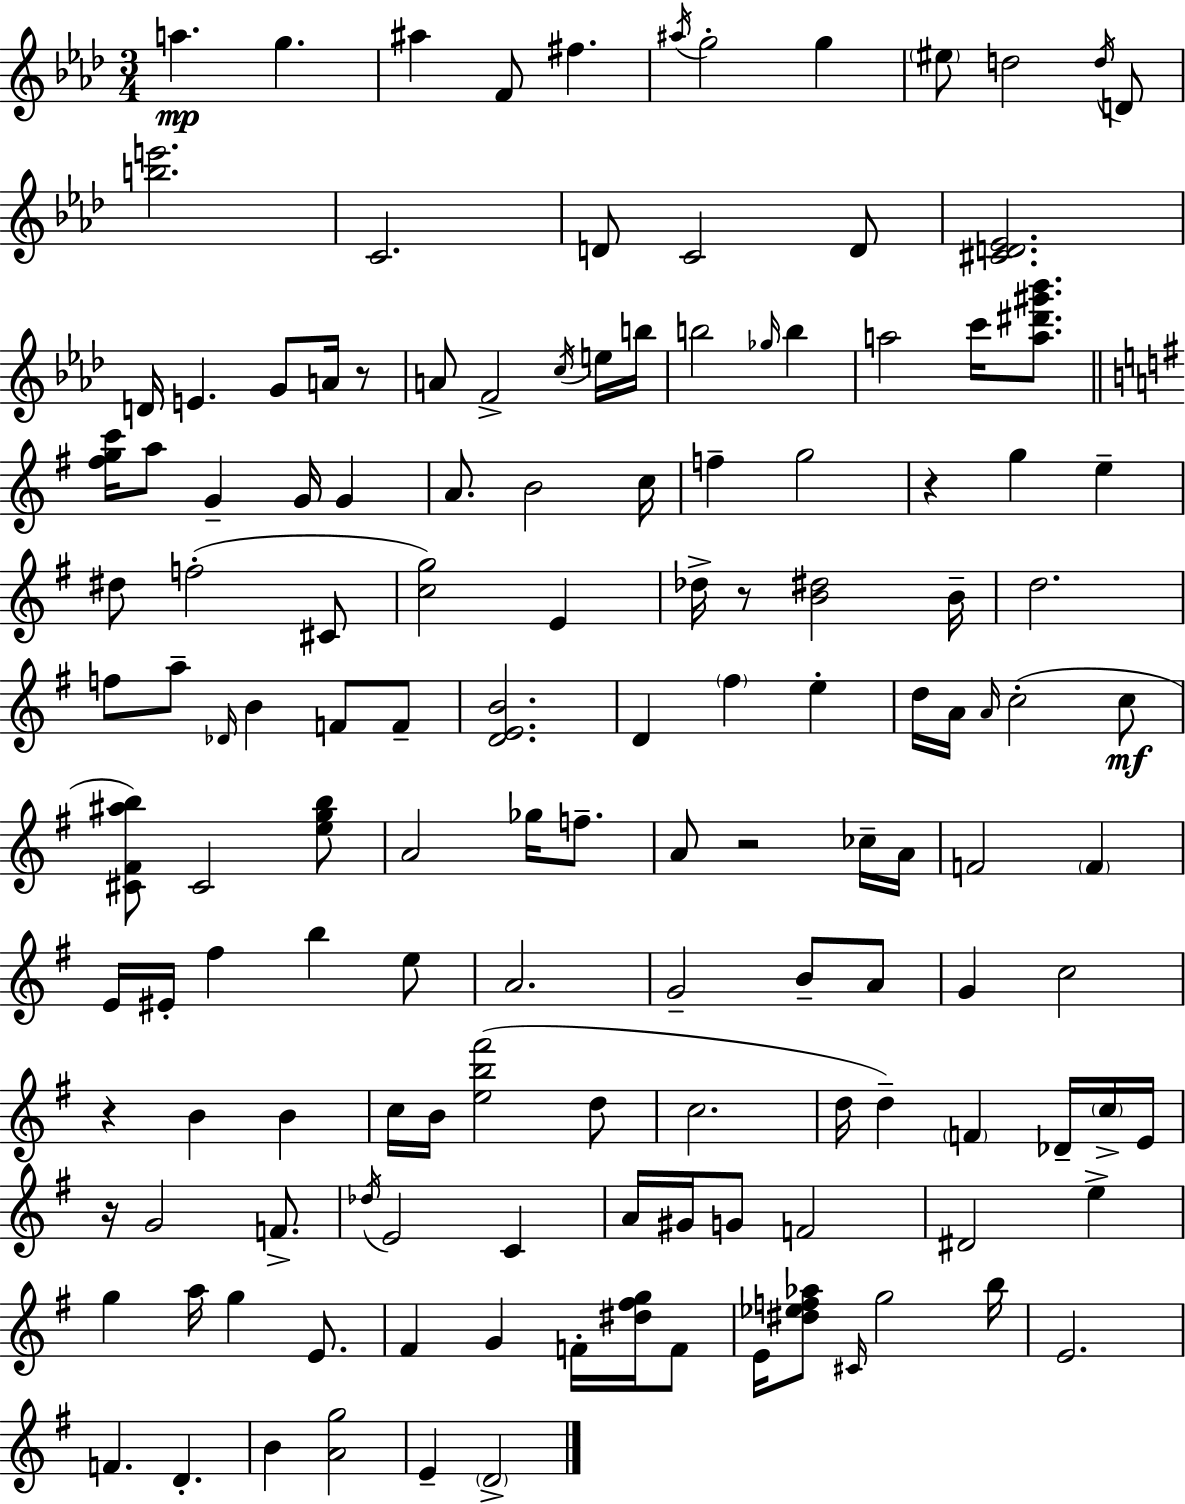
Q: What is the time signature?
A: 3/4